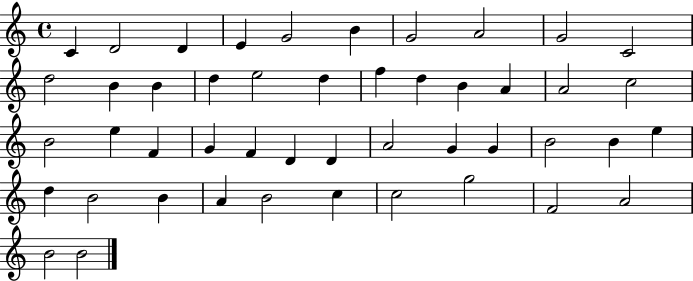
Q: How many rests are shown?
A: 0